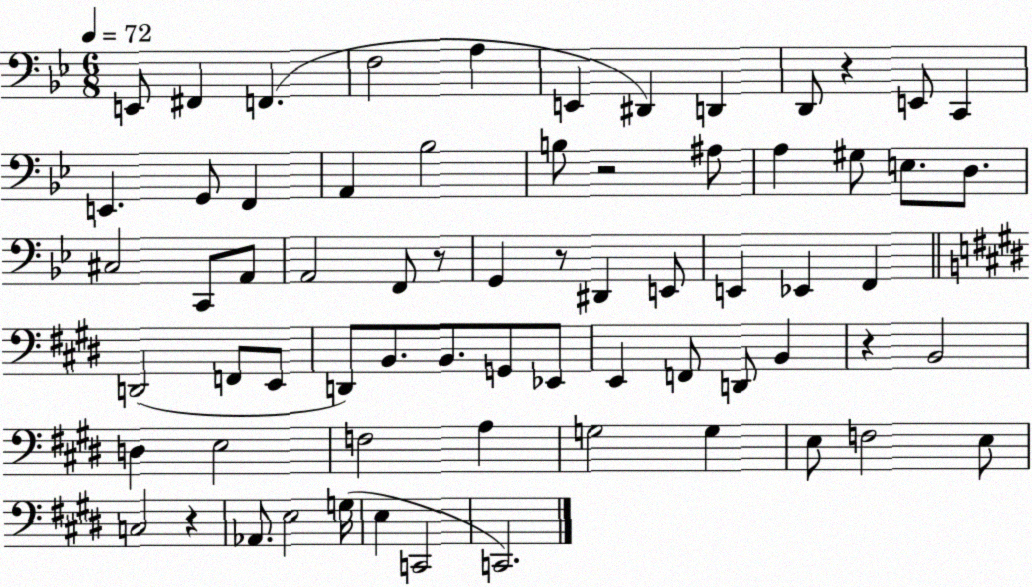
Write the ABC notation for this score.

X:1
T:
M:6/8
L:1/8
Q:1/4=72
K:Bb clef=bass
=E,, ^F,,2 (=F,,3 | F,4 A,2 | =E,,2 ^D,,2) =D,,2 | D,, z2 =E,, C,,2 |
=E,,3 G,, F,,2 | A,,2 B,4 | =B, z4 ^A, | A,2 ^G, =E,3/2 D,3/2 |
^C,4 =C,, A,, | A,,4 F,, z | G,,2 z ^D,,2 =E,, | =E,,2 _E,,2 F,,2 ||
K:E clef=bass
(=D,,4 =F,, E,, | =D,,) B,,3/2 B,,3/2 =G,, _E,, | E,,2 =F,, =D,, B,,2 | z2 B,,4 |
=D,2 E,4 | =F,4 A,2 | =G,4 =G,2 | E, =F,4 E, |
=C,4 z2 | _A,,3/2 E,4 (=G,/2 | E,2 =C,,4 | =C,,6) |]